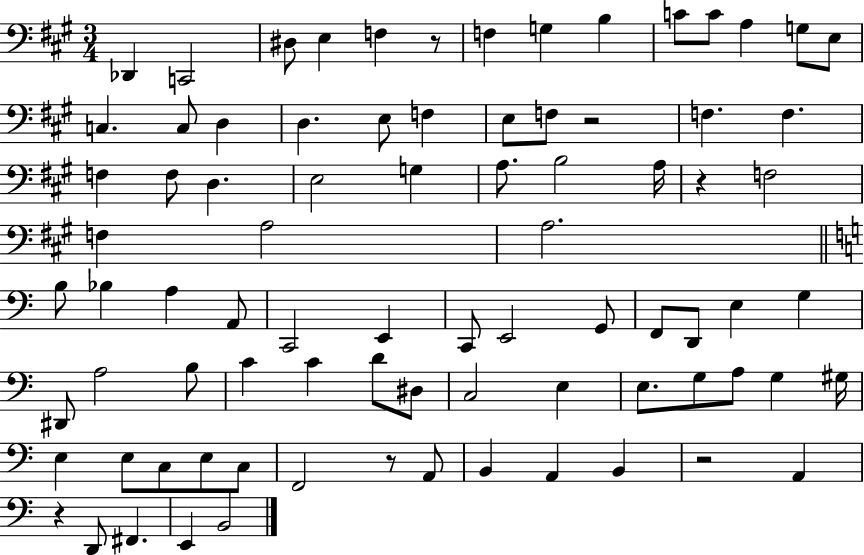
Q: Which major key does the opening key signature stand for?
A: A major